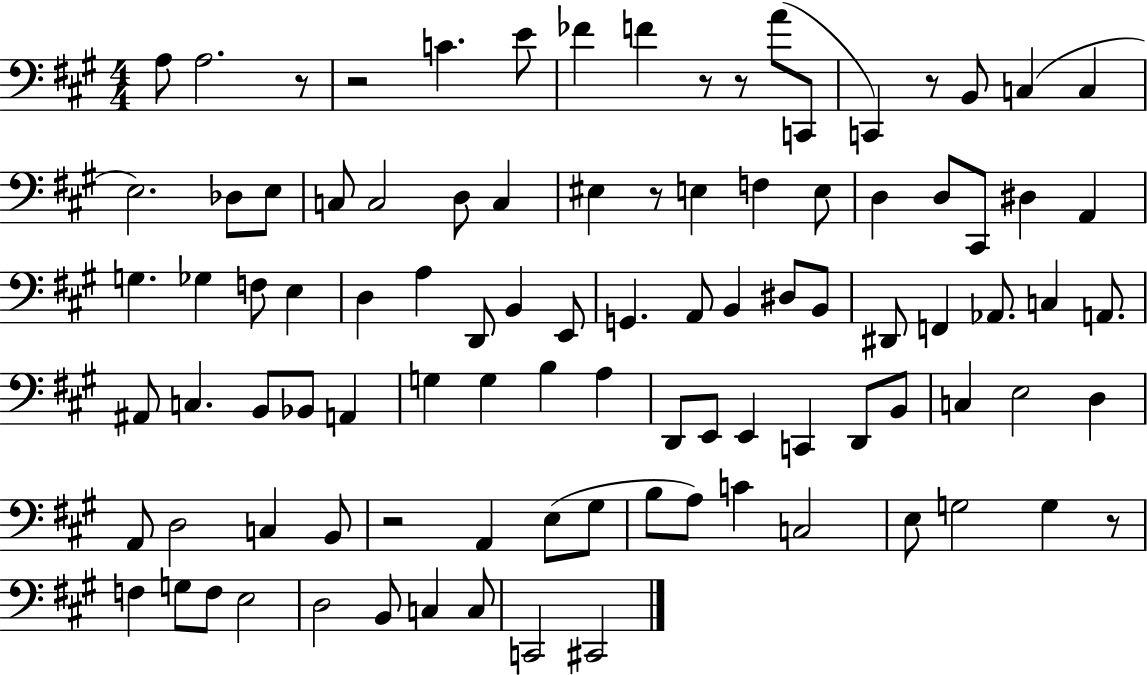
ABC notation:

X:1
T:
M:4/4
L:1/8
K:A clef=bass
A, A,6 z | z4 =C3 E | _F2 =F2 z z (A =C,, | =C,,2) z B,, (=C,2 =C,2 |
E,6) _D, E, | =C, =C,4 D, =C,2 | ^E,2 z =E,2 =F,2 =E, | D,2 D, C,, ^D,2 A,,2 |
=G,3 _G,2 =F, E,2 | D,2 A,2 D,, B,,2 E,, | =G,,3 A,, B,,2 ^D, B,, | ^D,, =F,,2 _A,,3/2 =C,2 =A,,3/2 |
^A,, =C,3 B,, _B,, =A,,2 | =G,2 =G,2 B,2 A,2 | D,, E,, E,,2 =C,,2 D,, B,, | =C,2 E,4 D,2 |
A,, D,4 =C,2 B,, | z4 A,,2 (E, G, | B, A,) =C2 =C,4 | E, =G,4 =G,2 z |
=F,2 =G, =F, E,4 | D,4 B,, =C,2 =C, | =C,,4 ^C,,4 |]